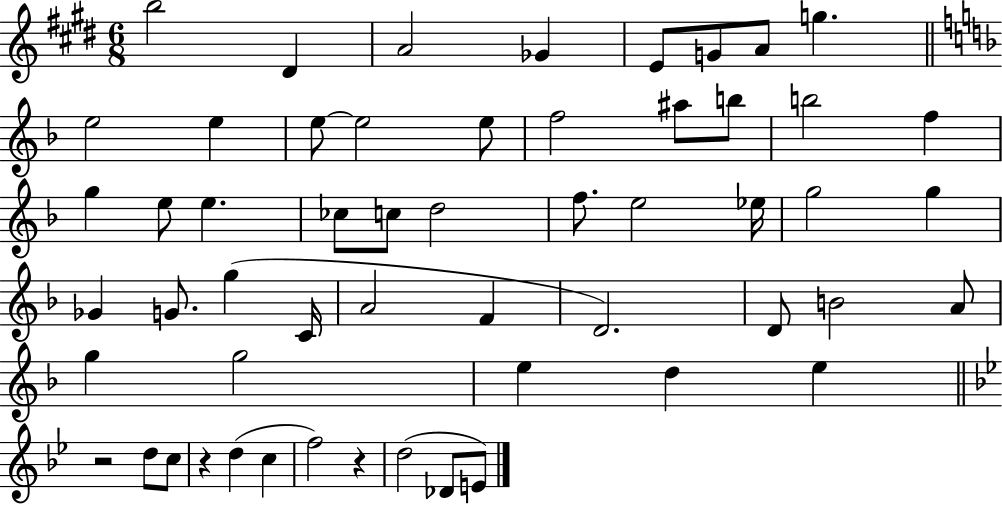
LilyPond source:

{
  \clef treble
  \numericTimeSignature
  \time 6/8
  \key e \major
  b''2 dis'4 | a'2 ges'4 | e'8 g'8 a'8 g''4. | \bar "||" \break \key f \major e''2 e''4 | e''8~ e''2 e''8 | f''2 ais''8 b''8 | b''2 f''4 | \break g''4 e''8 e''4. | ces''8 c''8 d''2 | f''8. e''2 ees''16 | g''2 g''4 | \break ges'4 g'8. g''4( c'16 | a'2 f'4 | d'2.) | d'8 b'2 a'8 | \break g''4 g''2 | e''4 d''4 e''4 | \bar "||" \break \key g \minor r2 d''8 c''8 | r4 d''4( c''4 | f''2) r4 | d''2( des'8 e'8) | \break \bar "|."
}